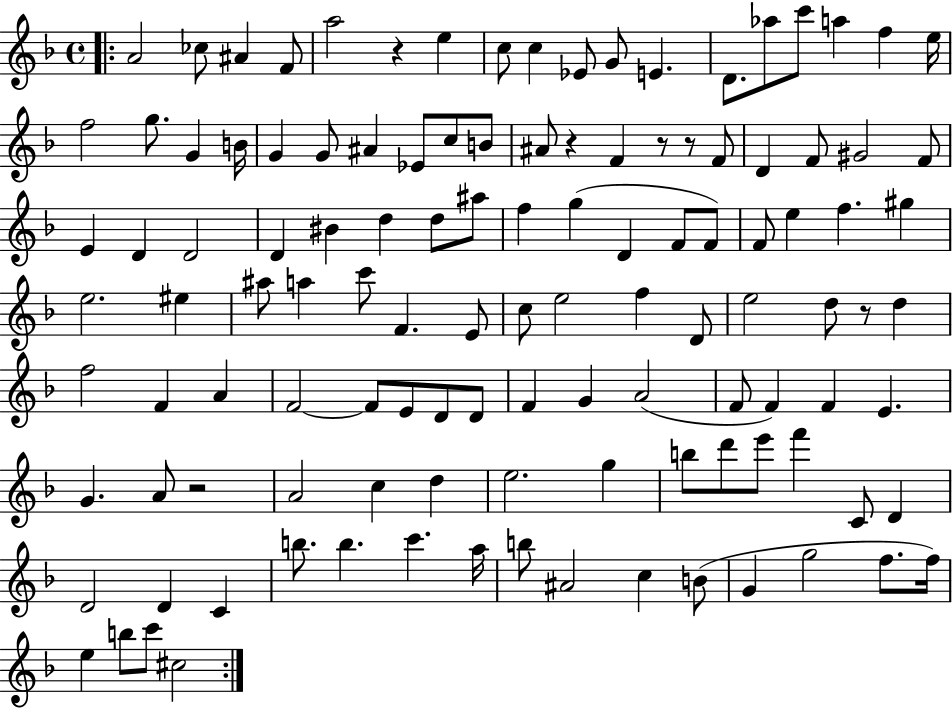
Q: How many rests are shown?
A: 6